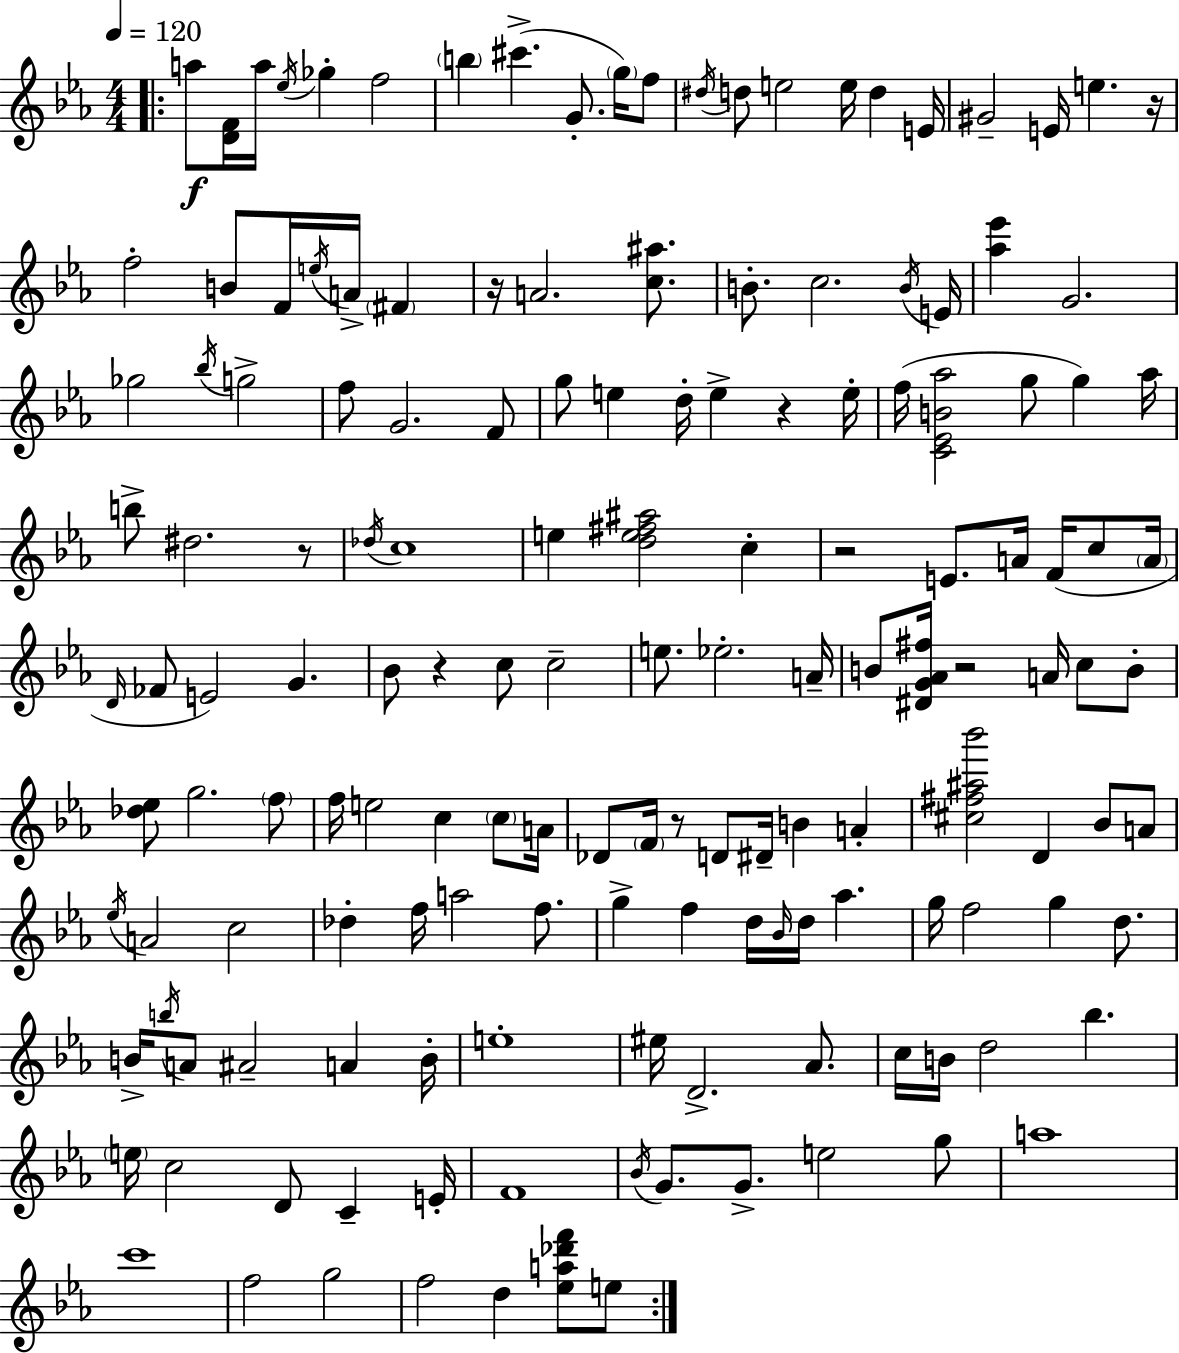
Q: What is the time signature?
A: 4/4